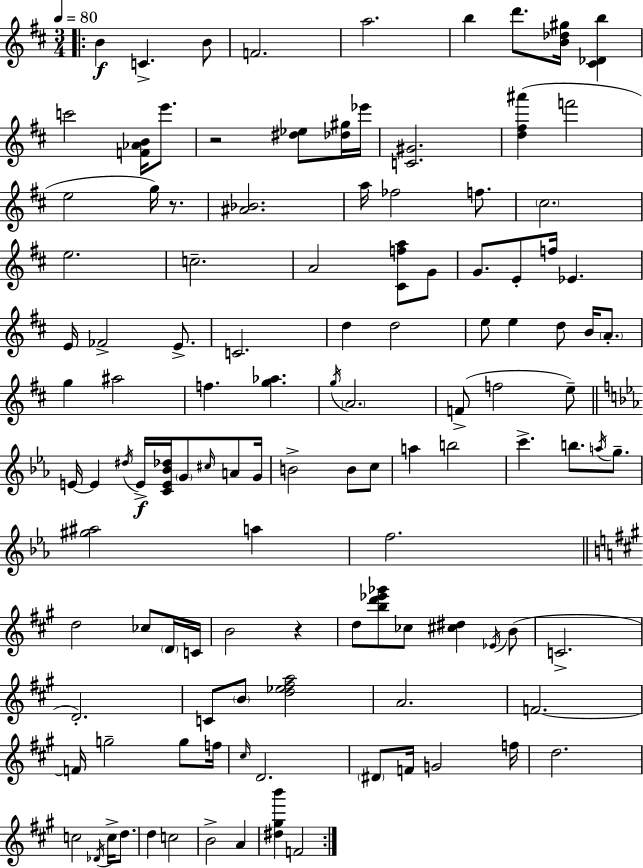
B4/q C4/q. B4/e F4/h. A5/h. B5/q D6/e. [B4,Db5,G#5]/s [C#4,Db4,B5]/q C6/h [F4,Ab4,B4]/s E6/e. R/h [D#5,Eb5]/e [Db5,G#5]/s Eb6/s [C4,G#4]/h. [D5,F#5,A#6]/q F6/h E5/h G5/s R/e. [A#4,Bb4]/h. A5/s Fb5/h F5/e. C#5/h. E5/h. C5/h. A4/h [C#4,F5,A5]/e G4/e G4/e. E4/e F5/s Eb4/q. E4/s Fb4/h E4/e. C4/h. D5/q D5/h E5/e E5/q D5/e B4/s A4/e. G5/q A#5/h F5/q. [G5,Ab5]/q. {G5/s} A4/h. F4/e F5/h E5/e E4/s E4/q {D#5/s} E4/s [C4,E4,Bb4,Db5]/s G4/e {C#5/s} A4/e G4/s B4/h B4/e C5/e A5/q B5/h C6/q. B5/e. {A5/s} G5/e. [G#5,A#5]/h A5/q F5/h. D5/h Cb5/e D4/s C4/s B4/h R/q D5/e [B5,D6,Eb6,Gb6]/e Cb5/e [C#5,D#5]/q {Eb4/s} B4/e C4/h. D4/h. C4/e B4/e [D5,Eb5,F#5,A5]/h A4/h. F4/h. F4/s G5/h G5/e F5/s {C#5/s} D4/h. D#4/e F4/s G4/h F5/s D5/h. C5/h {Db4/s} C5/s D5/e. D5/q C5/h B4/h A4/q [D#5,G#5,B6]/q F4/h